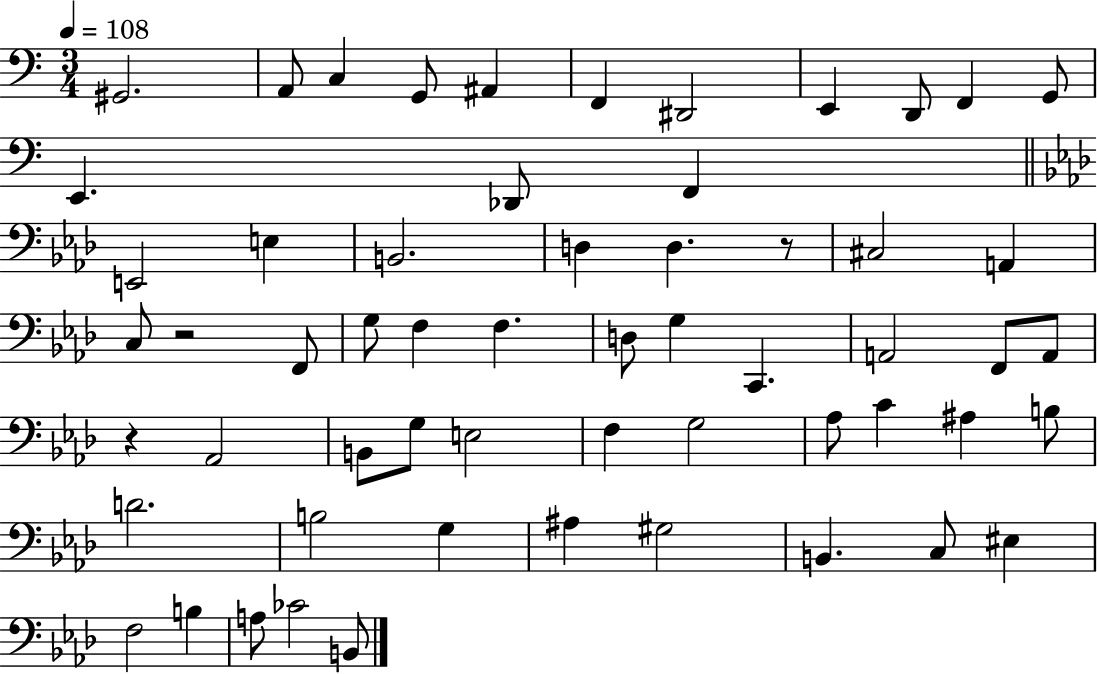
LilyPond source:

{
  \clef bass
  \numericTimeSignature
  \time 3/4
  \key c \major
  \tempo 4 = 108
  gis,2. | a,8 c4 g,8 ais,4 | f,4 dis,2 | e,4 d,8 f,4 g,8 | \break e,4. des,8 f,4 | \bar "||" \break \key f \minor e,2 e4 | b,2. | d4 d4. r8 | cis2 a,4 | \break c8 r2 f,8 | g8 f4 f4. | d8 g4 c,4. | a,2 f,8 a,8 | \break r4 aes,2 | b,8 g8 e2 | f4 g2 | aes8 c'4 ais4 b8 | \break d'2. | b2 g4 | ais4 gis2 | b,4. c8 eis4 | \break f2 b4 | a8 ces'2 b,8 | \bar "|."
}